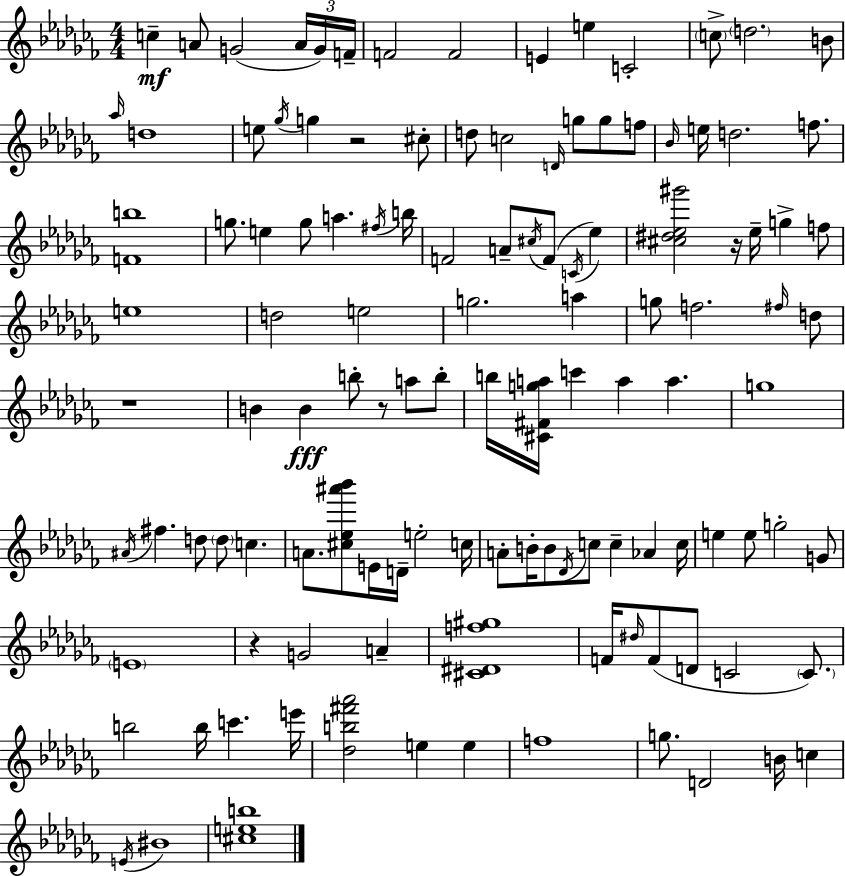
C5/q A4/e G4/h 3(A4/s G4/s F4/s) F4/h F4/h E4/q E5/q C4/h C5/e D5/h. B4/e {Ab5/s} D5/w E5/e {Gb5/s} G5/q R/h C#5/e D5/e C5/h {D4/s} G5/e G5/e F5/e {Bb4/s} E5/s D5/h. F5/e. [F4,B5]/w G5/e. E5/q G5/e A5/q. {F#5/s} B5/s F4/h A4/e {C#5/s} F4/e {C4/s} Eb5/q [C#5,D#5,Eb5,G#6]/h R/s Eb5/s G5/q F5/e E5/w D5/h E5/h G5/h. A5/q G5/e F5/h. {F#5/s} D5/e R/w B4/q B4/q B5/e R/e A5/e B5/e B5/s [C#4,F#4,G5,A5]/s C6/q A5/q A5/q. G5/w {A#4/s} F#5/q. D5/e D5/e C5/q. A4/e. [C#5,Eb5,A#6,Bb6]/e E4/s D4/s E5/h C5/s A4/e B4/s B4/e {Db4/s} C5/e C5/q Ab4/q C5/s E5/q E5/e G5/h G4/e E4/w R/q G4/h A4/q [C#4,D#4,F5,G#5]/w F4/s {D#5/s} F4/e D4/e C4/h C4/e. B5/h B5/s C6/q. E6/s [Db5,B5,F#6,Ab6]/h E5/q E5/q F5/w G5/e. D4/h B4/s C5/q {E4/s} B#4/w [C#5,E5,B5]/w